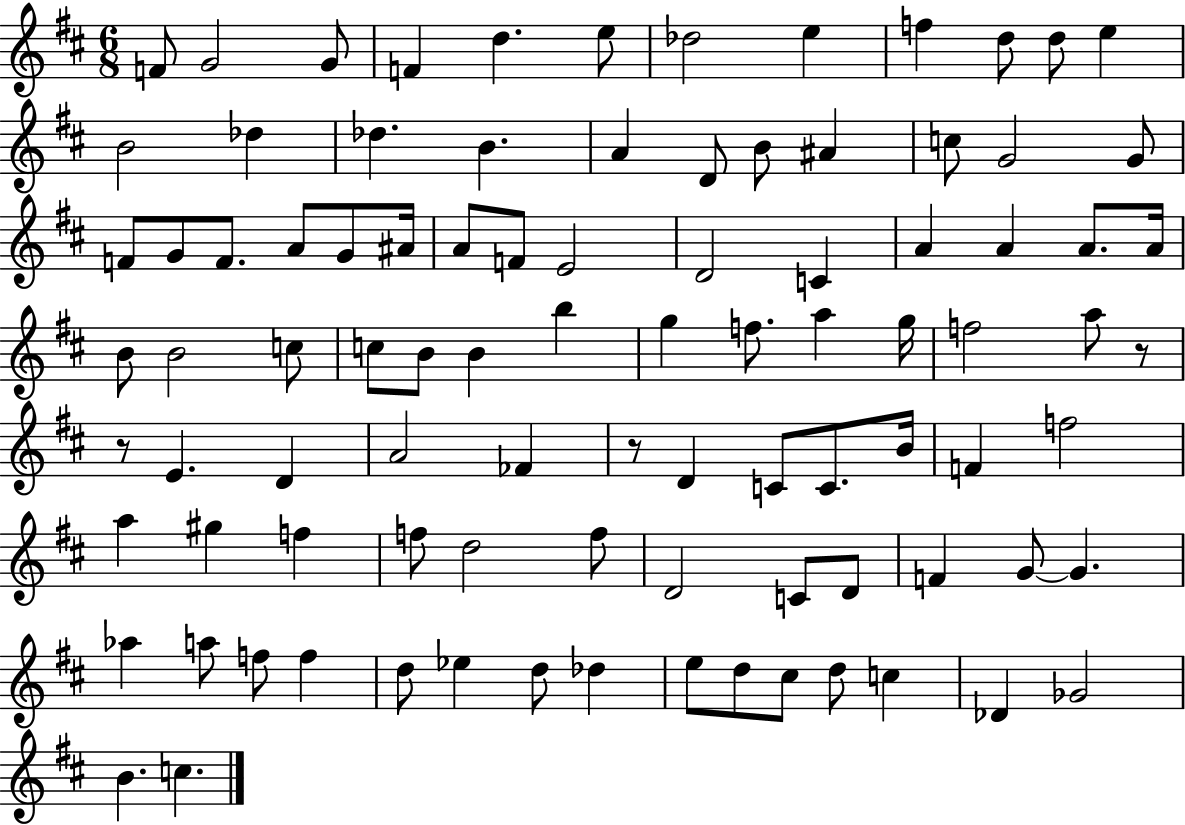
F4/e G4/h G4/e F4/q D5/q. E5/e Db5/h E5/q F5/q D5/e D5/e E5/q B4/h Db5/q Db5/q. B4/q. A4/q D4/e B4/e A#4/q C5/e G4/h G4/e F4/e G4/e F4/e. A4/e G4/e A#4/s A4/e F4/e E4/h D4/h C4/q A4/q A4/q A4/e. A4/s B4/e B4/h C5/e C5/e B4/e B4/q B5/q G5/q F5/e. A5/q G5/s F5/h A5/e R/e R/e E4/q. D4/q A4/h Fb4/q R/e D4/q C4/e C4/e. B4/s F4/q F5/h A5/q G#5/q F5/q F5/e D5/h F5/e D4/h C4/e D4/e F4/q G4/e G4/q. Ab5/q A5/e F5/e F5/q D5/e Eb5/q D5/e Db5/q E5/e D5/e C#5/e D5/e C5/q Db4/q Gb4/h B4/q. C5/q.